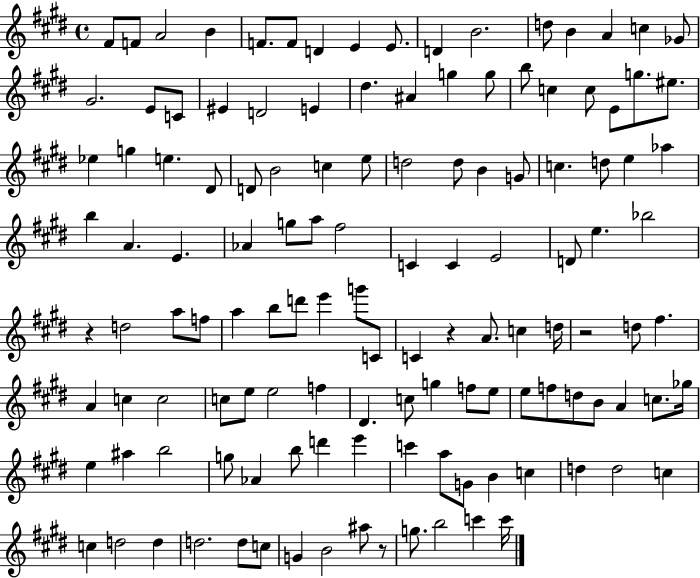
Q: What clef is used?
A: treble